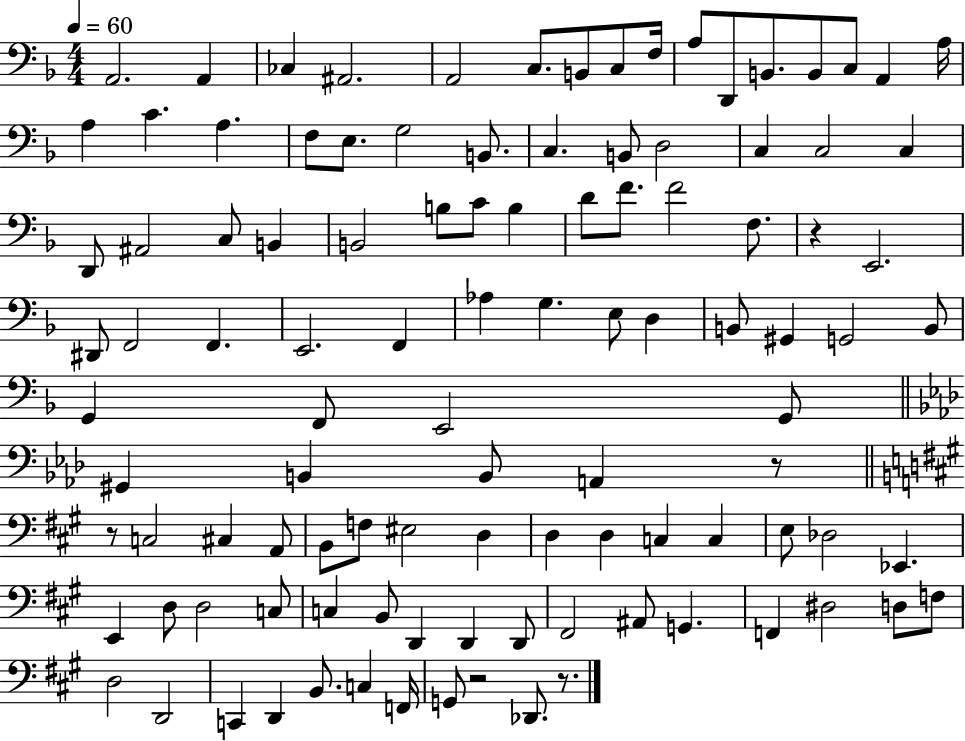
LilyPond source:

{
  \clef bass
  \numericTimeSignature
  \time 4/4
  \key f \major
  \tempo 4 = 60
  a,2. a,4 | ces4 ais,2. | a,2 c8. b,8 c8 f16 | a8 d,8 b,8. b,8 c8 a,4 a16 | \break a4 c'4. a4. | f8 e8. g2 b,8. | c4. b,8 d2 | c4 c2 c4 | \break d,8 ais,2 c8 b,4 | b,2 b8 c'8 b4 | d'8 f'8. f'2 f8. | r4 e,2. | \break dis,8 f,2 f,4. | e,2. f,4 | aes4 g4. e8 d4 | b,8 gis,4 g,2 b,8 | \break g,4 f,8 e,2 g,8 | \bar "||" \break \key f \minor gis,4 b,4 b,8 a,4 r8 | \bar "||" \break \key a \major r8 c2 cis4 a,8 | b,8 f8 eis2 d4 | d4 d4 c4 c4 | e8 des2 ees,4. | \break e,4 d8 d2 c8 | c4 b,8 d,4 d,4 d,8 | fis,2 ais,8 g,4. | f,4 dis2 d8 f8 | \break d2 d,2 | c,4 d,4 b,8. c4 f,16 | g,8 r2 des,8. r8. | \bar "|."
}